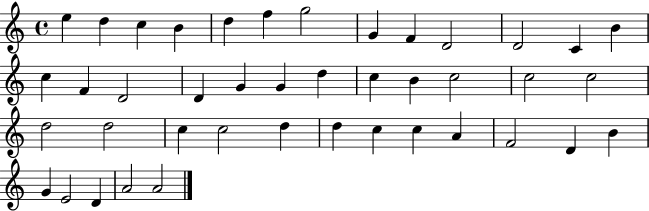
E5/q D5/q C5/q B4/q D5/q F5/q G5/h G4/q F4/q D4/h D4/h C4/q B4/q C5/q F4/q D4/h D4/q G4/q G4/q D5/q C5/q B4/q C5/h C5/h C5/h D5/h D5/h C5/q C5/h D5/q D5/q C5/q C5/q A4/q F4/h D4/q B4/q G4/q E4/h D4/q A4/h A4/h